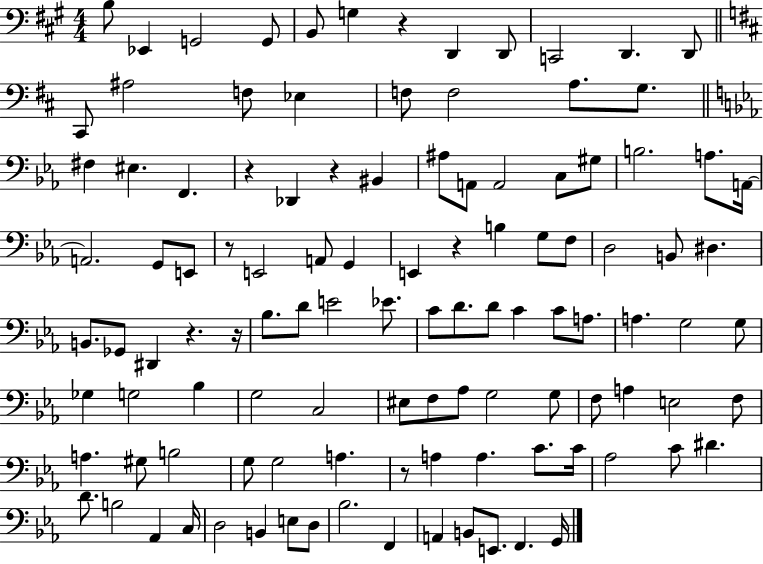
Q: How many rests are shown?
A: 8